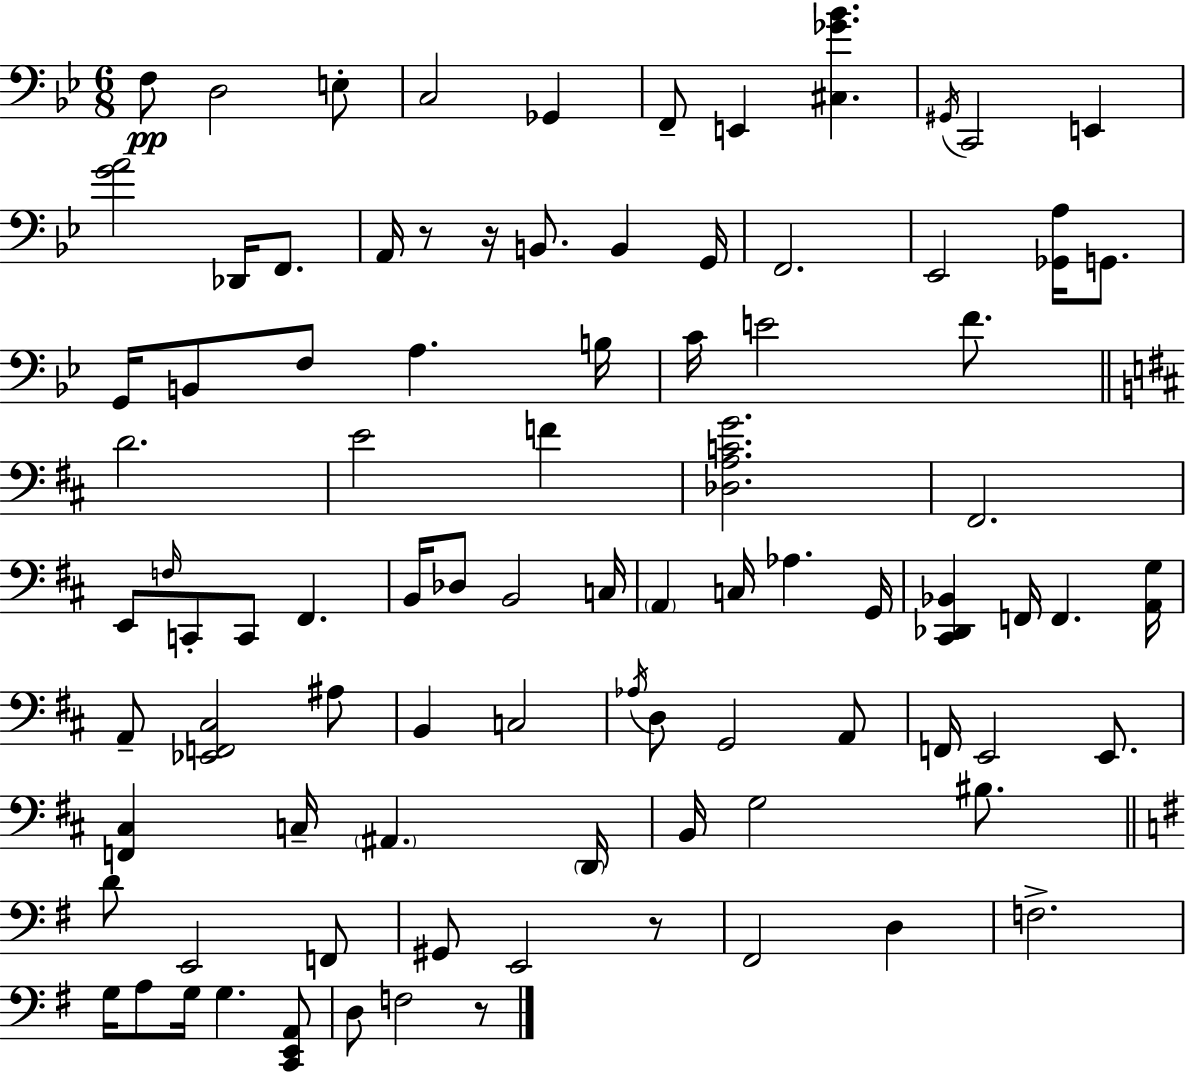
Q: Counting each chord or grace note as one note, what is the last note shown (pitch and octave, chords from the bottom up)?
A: F3